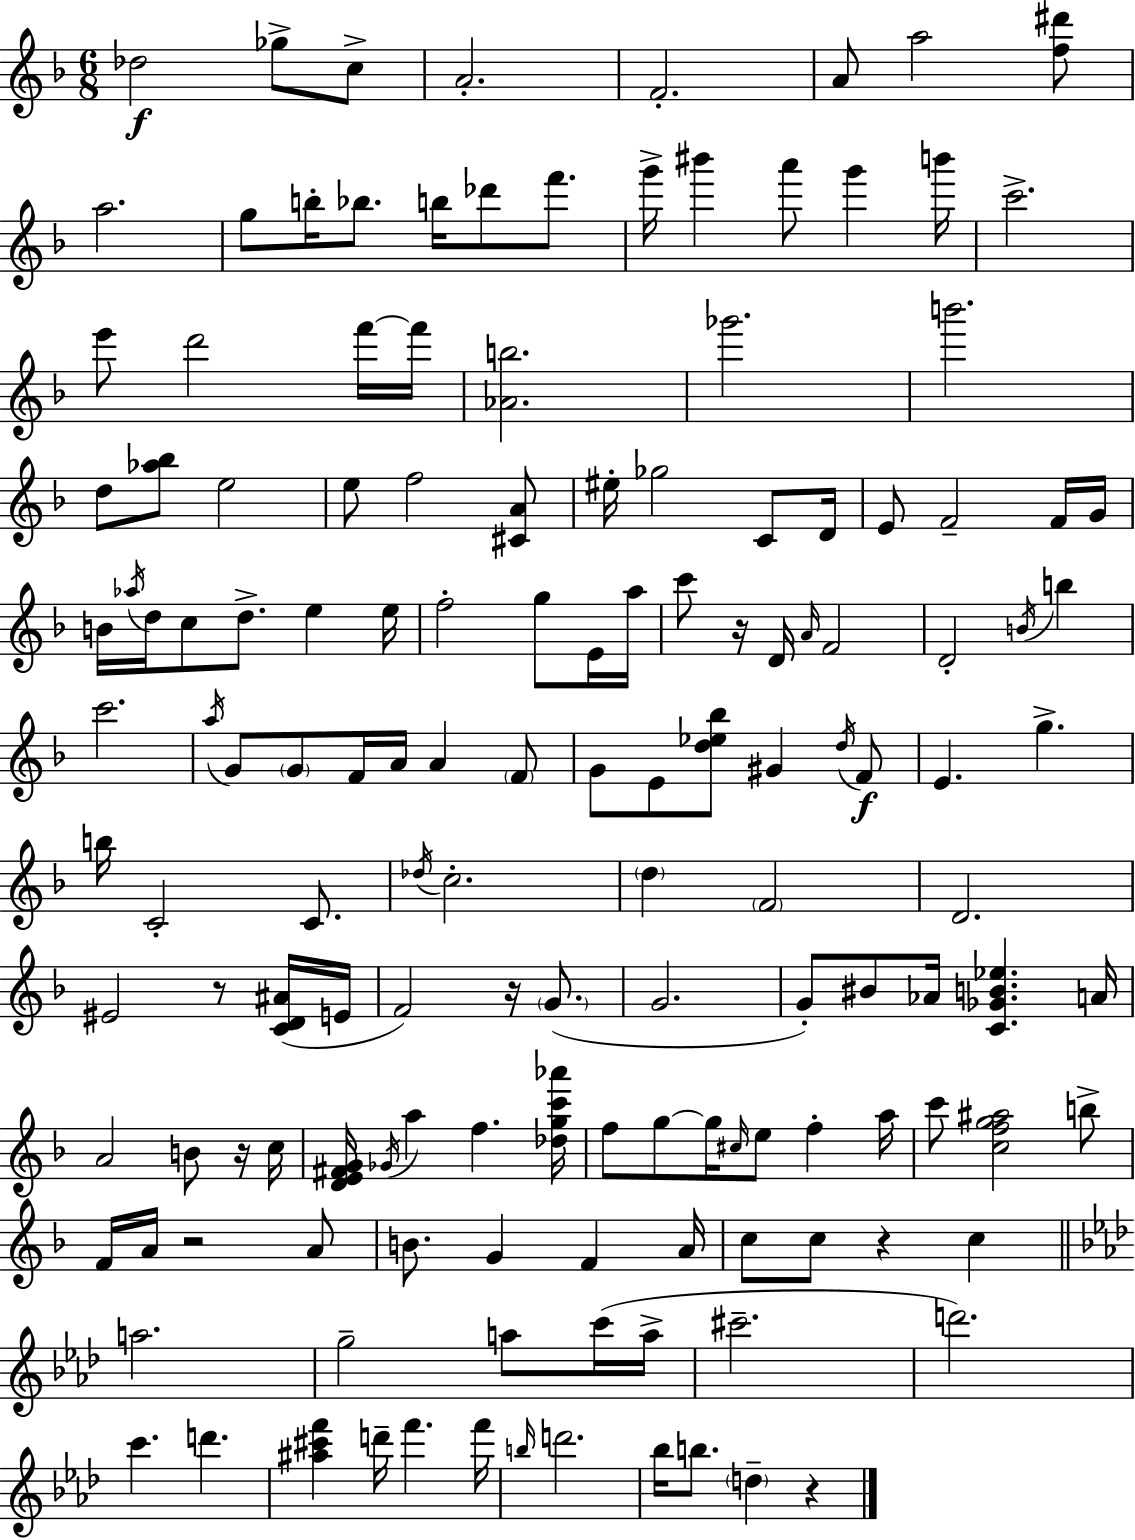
Db5/h Gb5/e C5/e A4/h. F4/h. A4/e A5/h [F5,D#6]/e A5/h. G5/e B5/s Bb5/e. B5/s Db6/e F6/e. G6/s B#6/q A6/e G6/q B6/s C6/h. E6/e D6/h F6/s F6/s [Ab4,B5]/h. Gb6/h. B6/h. D5/e [Ab5,Bb5]/e E5/h E5/e F5/h [C#4,A4]/e E#5/s Gb5/h C4/e D4/s E4/e F4/h F4/s G4/s B4/s {Ab5/s} D5/s C5/e D5/e. E5/q E5/s F5/h G5/e E4/s A5/s C6/e R/s D4/s {A4/s} F4/h D4/h {B4/s} B5/q C6/h. {A5/s} G4/e G4/e F4/s A4/s A4/q F4/e G4/e E4/e [D5,Eb5,Bb5]/e G#4/q {D5/s} F4/e E4/q. G5/q. B5/s C4/h C4/e. {Db5/s} C5/h. D5/q F4/h D4/h. E#4/h R/e [C4,D4,A#4]/s E4/s F4/h R/s G4/e. G4/h. G4/e B#4/e Ab4/s [C4,Gb4,B4,Eb5]/q. A4/s A4/h B4/e R/s C5/s [D4,E4,F#4,G4]/s {Gb4/s} A5/q F5/q. [Db5,G5,C6,Ab6]/s F5/e G5/e G5/s {C#5/s} E5/e F5/q A5/s C6/e [C5,F5,G5,A#5]/h B5/e F4/s A4/s R/h A4/e B4/e. G4/q F4/q A4/s C5/e C5/e R/q C5/q A5/h. G5/h A5/e C6/s A5/s C#6/h. D6/h. C6/q. D6/q. [A#5,C#6,F6]/q D6/s F6/q. F6/s {B5/s} D6/h. Bb5/s B5/e. D5/q R/q